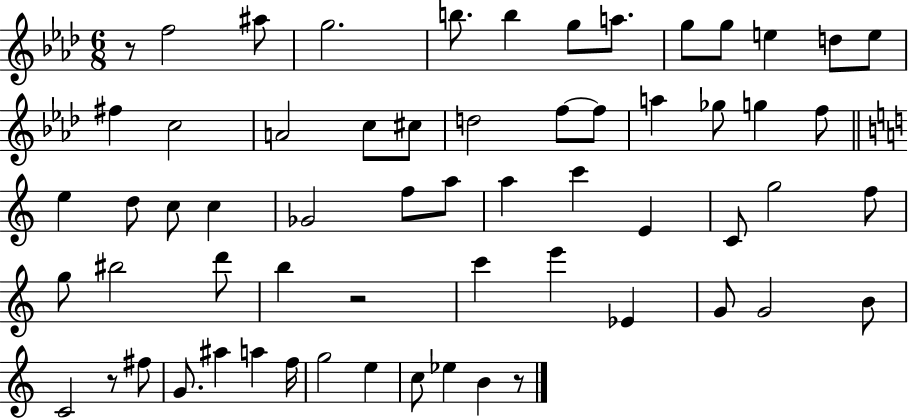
R/e F5/h A#5/e G5/h. B5/e. B5/q G5/e A5/e. G5/e G5/e E5/q D5/e E5/e F#5/q C5/h A4/h C5/e C#5/e D5/h F5/e F5/e A5/q Gb5/e G5/q F5/e E5/q D5/e C5/e C5/q Gb4/h F5/e A5/e A5/q C6/q E4/q C4/e G5/h F5/e G5/e B#5/h D6/e B5/q R/h C6/q E6/q Eb4/q G4/e G4/h B4/e C4/h R/e F#5/e G4/e. A#5/q A5/q F5/s G5/h E5/q C5/e Eb5/q B4/q R/e